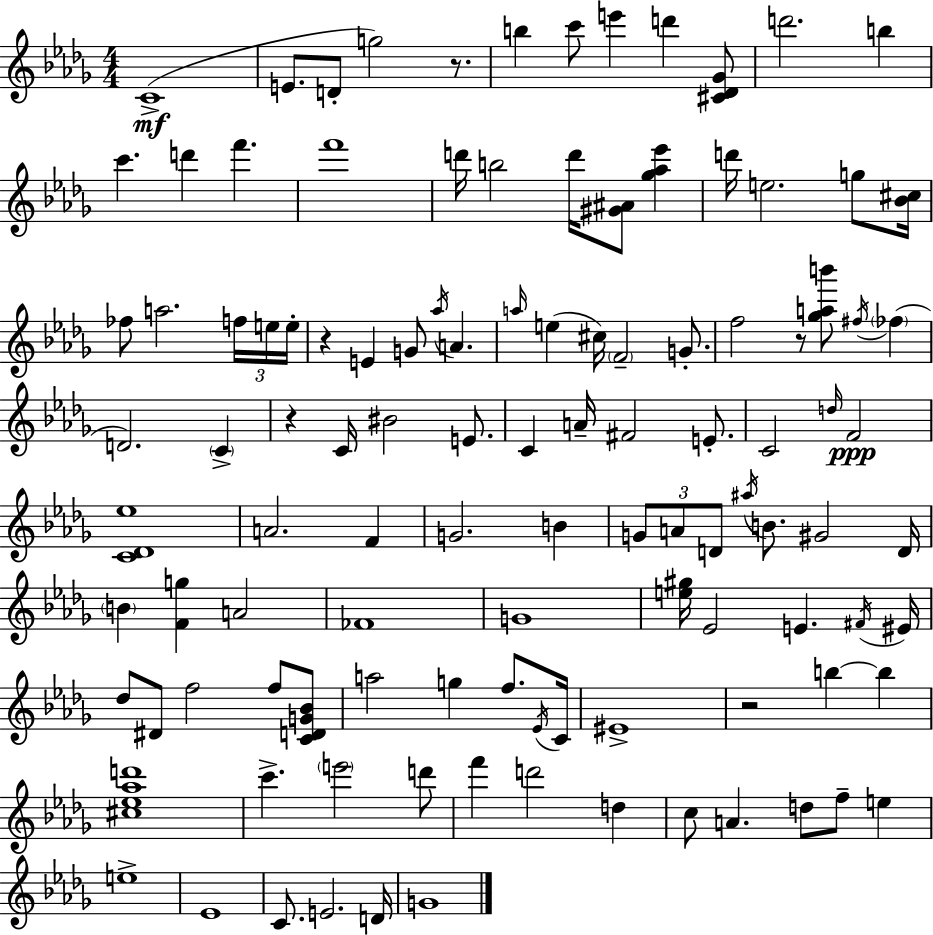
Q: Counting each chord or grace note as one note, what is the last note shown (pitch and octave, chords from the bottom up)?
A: G4